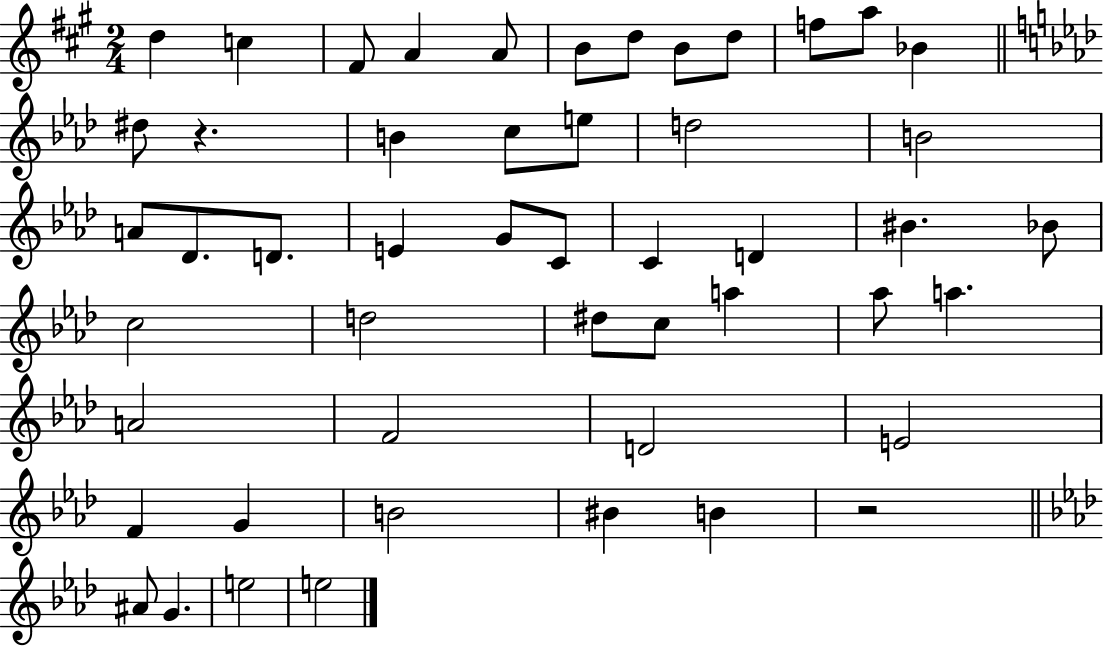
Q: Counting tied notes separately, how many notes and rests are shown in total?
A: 50